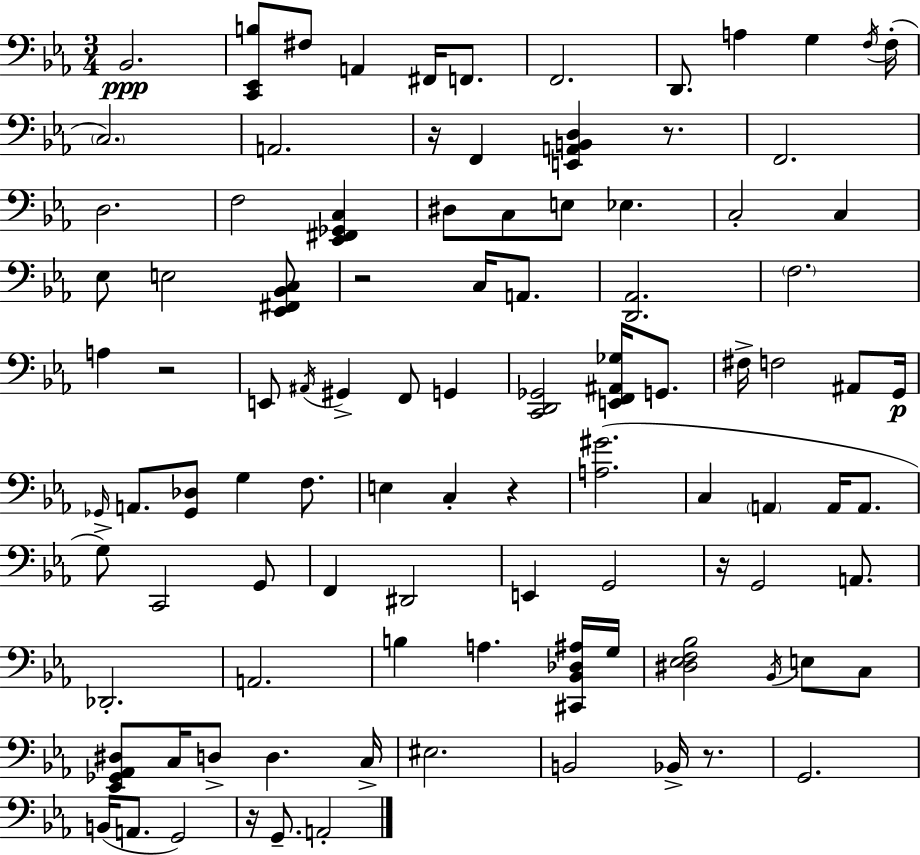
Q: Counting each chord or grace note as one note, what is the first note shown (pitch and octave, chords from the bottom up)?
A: Bb2